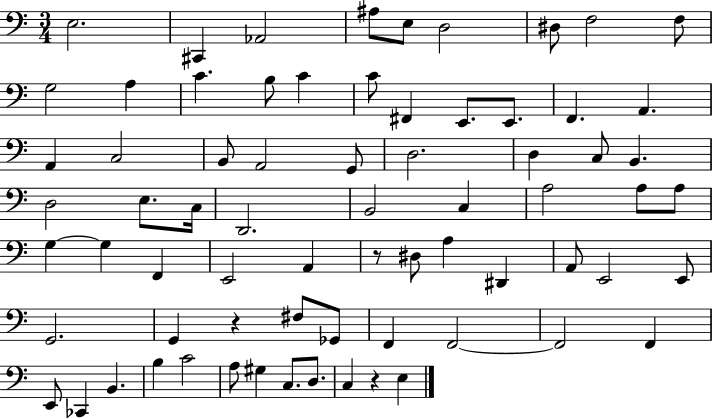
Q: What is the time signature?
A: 3/4